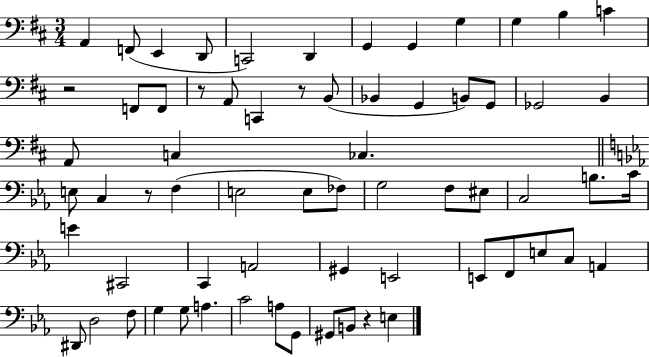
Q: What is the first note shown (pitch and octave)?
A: A2